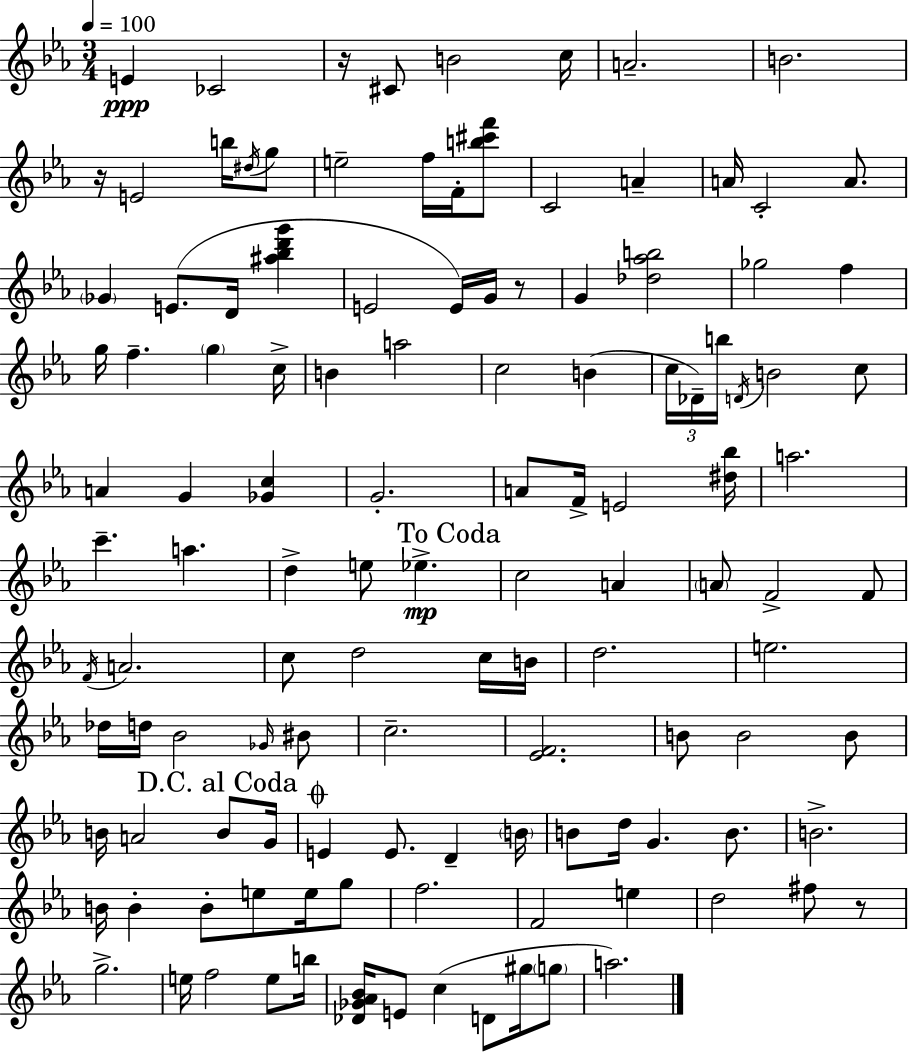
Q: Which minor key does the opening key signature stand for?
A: C minor